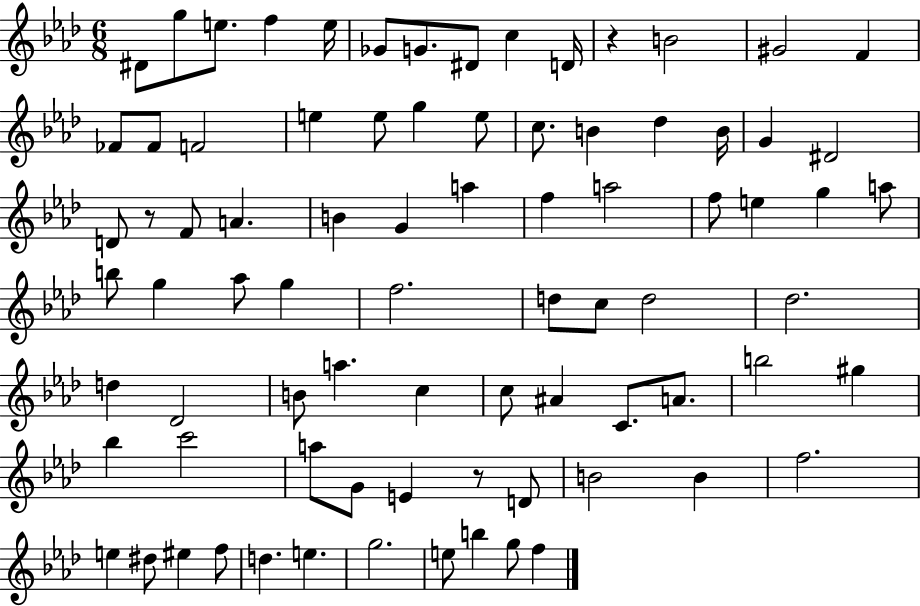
X:1
T:
M:6/8
L:1/8
K:Ab
^D g =e3/2 f2 =e/2 | _G =G3/2 ^D c2 =D/2 | z2 =B4 | ^G4 F2 |
_F _F =F4 | =e2 =e g2 =e | c3/2 =B2 d2 =B/2 | G2 ^D4 |
=D z F =A3 | =B2 G2 =a2 | f2 =a4 | f =e2 g2 =a |
=b g2 a g2 | f6 | =d c =d4 | d6 |
=d2 _D4 | =B =a3 c2 | c ^A2 C3/2 =A3/2 | =b4 ^g2 |
b2 c'4 | =a G =E2 z =D | =B4 =B2 | f6 |
=e2 ^d ^e2 f | =d3 =e3 | g6 | =e =b2 g f2 |]